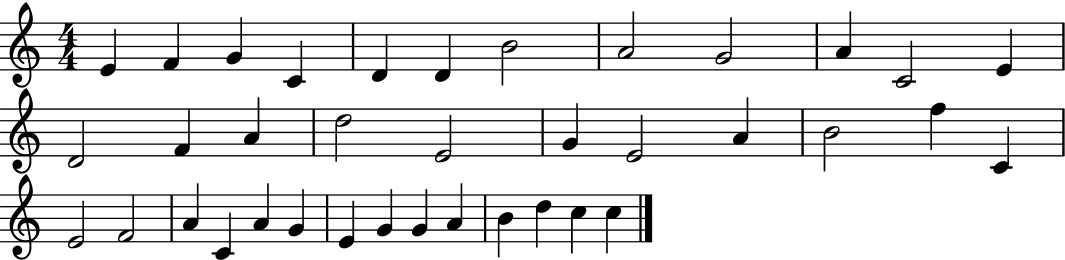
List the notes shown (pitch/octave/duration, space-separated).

E4/q F4/q G4/q C4/q D4/q D4/q B4/h A4/h G4/h A4/q C4/h E4/q D4/h F4/q A4/q D5/h E4/h G4/q E4/h A4/q B4/h F5/q C4/q E4/h F4/h A4/q C4/q A4/q G4/q E4/q G4/q G4/q A4/q B4/q D5/q C5/q C5/q